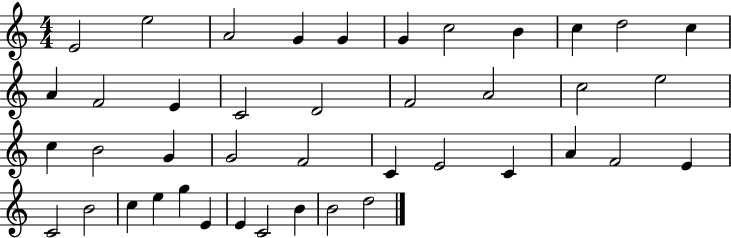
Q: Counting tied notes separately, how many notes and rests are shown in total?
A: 42